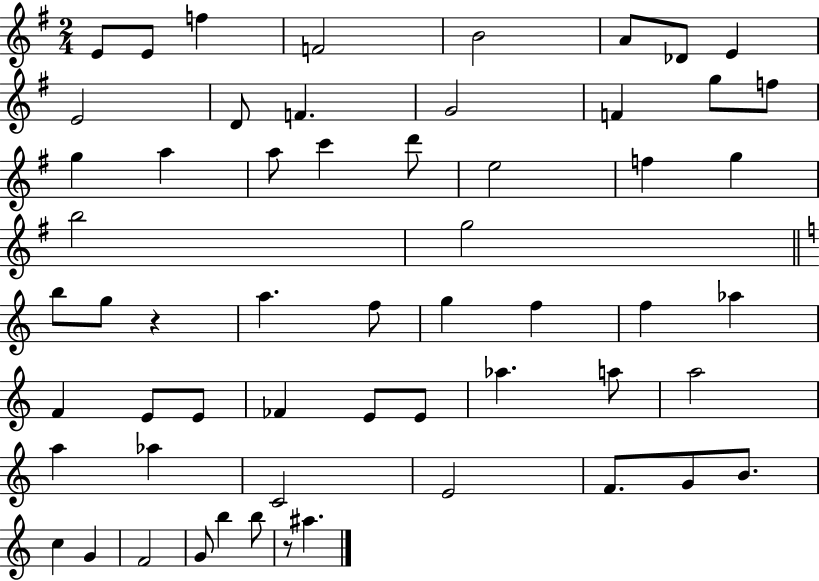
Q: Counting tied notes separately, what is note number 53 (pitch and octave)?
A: G4